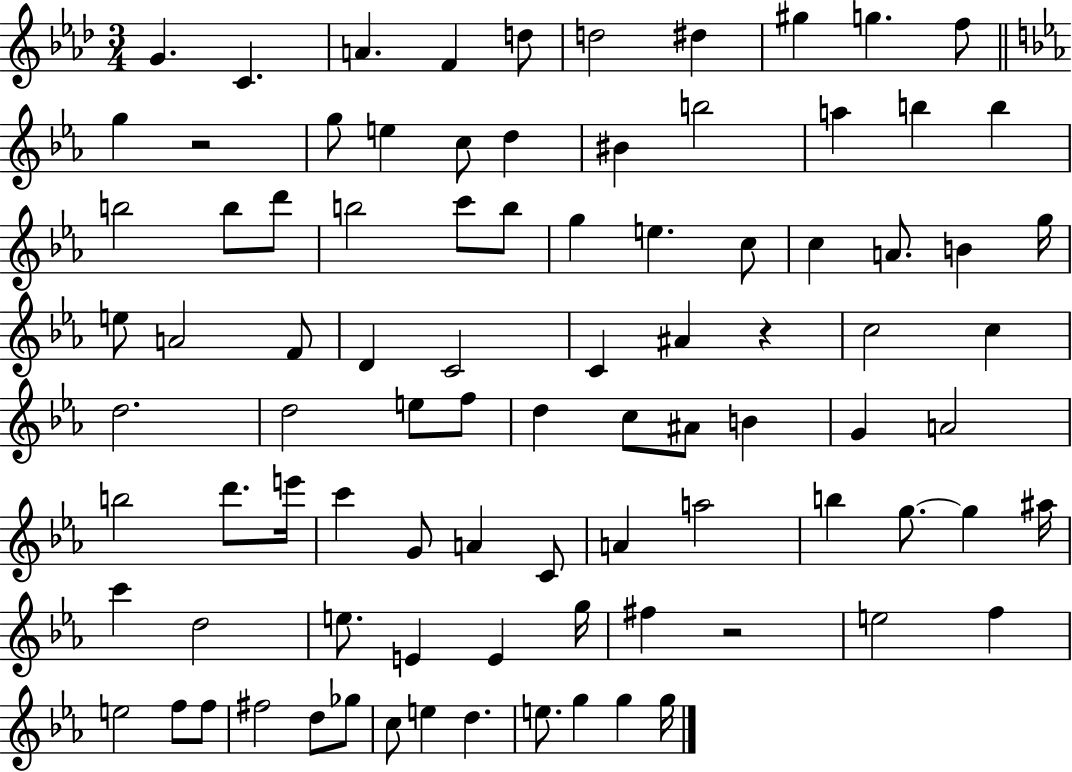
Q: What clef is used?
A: treble